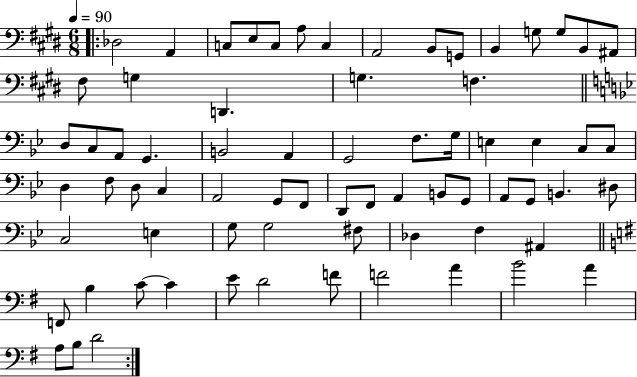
{
  \clef bass
  \numericTimeSignature
  \time 6/8
  \key e \major
  \tempo 4 = 90
  \repeat volta 2 { \bar ".|:" des2 a,4 | c8 e8 c8 a8 c4 | a,2 b,8 g,8 | b,4 g8 g8 b,8 ais,8 | \break fis8 g4 d,4. | g4. f4. | \bar "||" \break \key g \minor d8 c8 a,8 g,4. | b,2 a,4 | g,2 f8. g16 | e4 e4 c8 c8 | \break d4 f8 d8 c4 | a,2 g,8 f,8 | d,8 f,8 a,4 b,8 g,8 | a,8 g,8 b,4. dis8 | \break c2 e4 | g8 g2 fis8 | des4 f4 ais,4 | \bar "||" \break \key e \minor f,8 b4 c'8~ c'4 | e'8 d'2 f'8 | f'2 a'4 | b'2 a'4 | \break a8 b8 d'2 | }
}